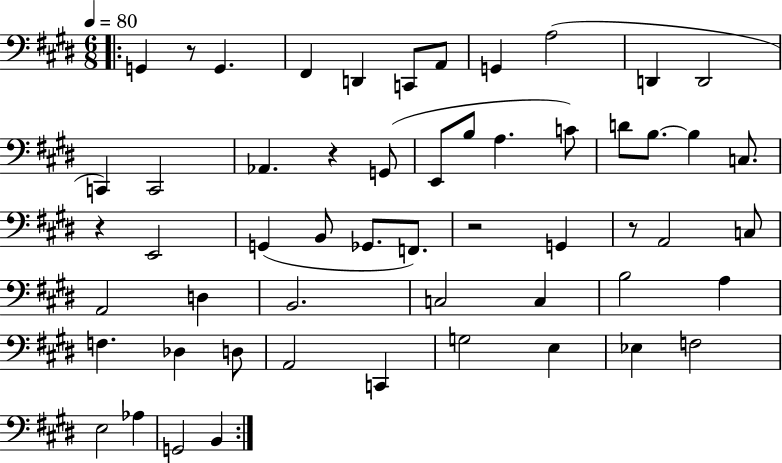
X:1
T:
M:6/8
L:1/8
Q:1/4=80
K:E clef=bass
|: =G,,2 z =G,,3 | F,,2 =D,,2 =C,, A,, | =G,,2 (A,4 | =D,,2 =D,,4 |
=C,,2) =C,,4 | _A,,3 z2 (=G,, | E,, B, A,3 =C) | =D B,3/2- B,2 =C,3/2 |
z2 E,,4 | (=G,,2 B,, _G,,3/2 =F,,3/2) | z4 =G,,2 | z A,,4 =C, |
A,,4 =D,2 | B,,6 | =C,4 =C,2 | B,4 A,2 |
=F,3 _D,2 =D, | A,,4 =C,,2 | =G,4 E,2 | _E,2 =F,4 |
E,4 _A,2 | =G,,4 B,,2 :|